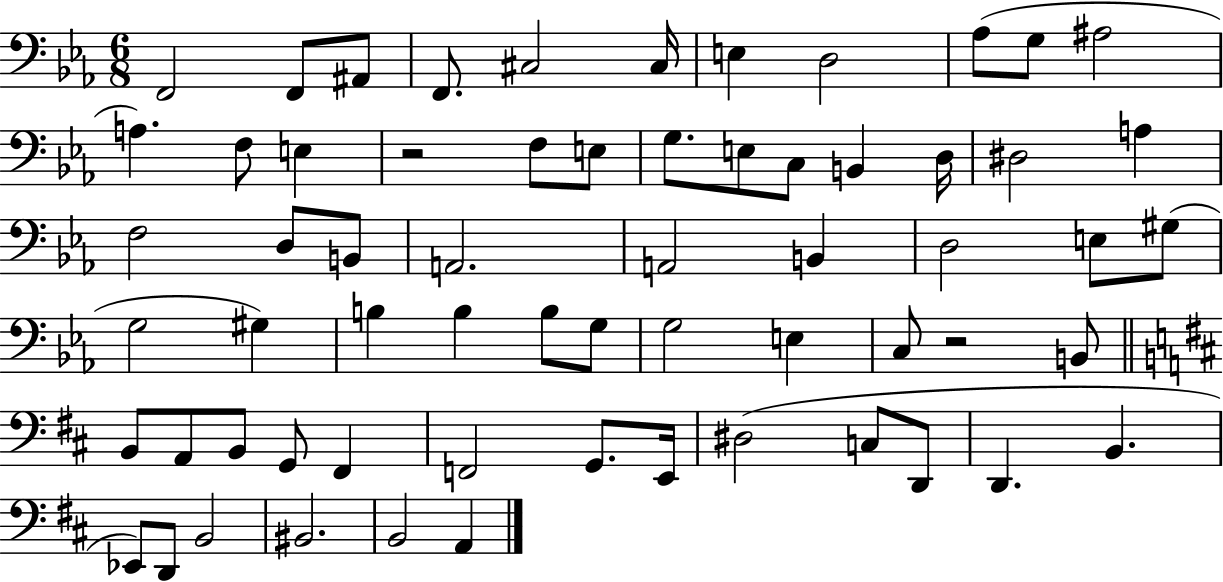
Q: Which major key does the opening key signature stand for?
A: Eb major